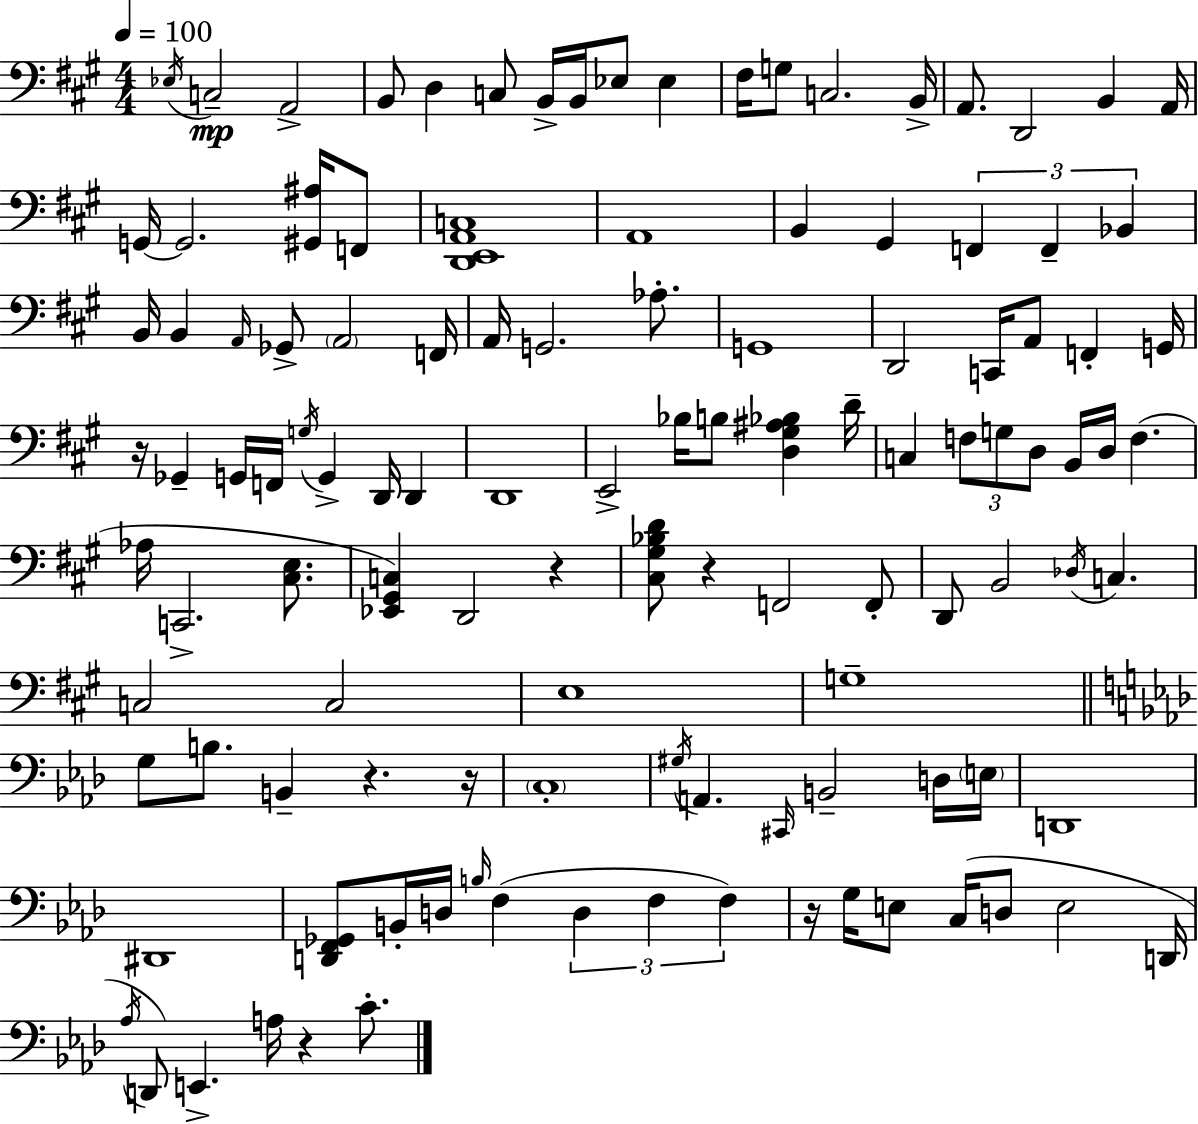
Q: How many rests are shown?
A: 7